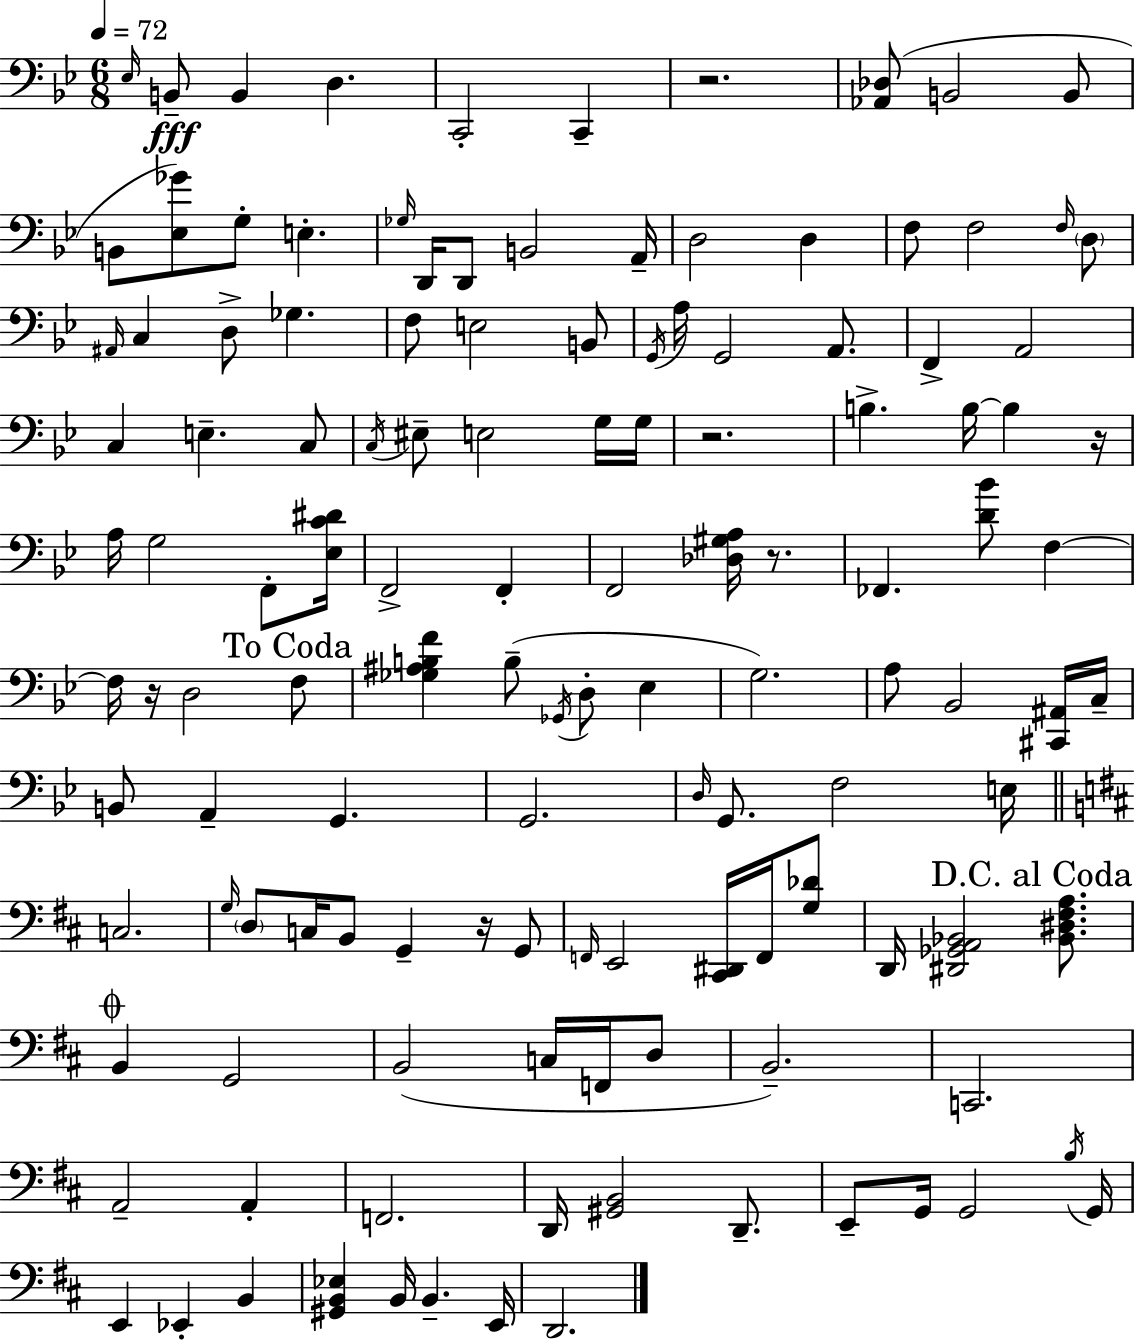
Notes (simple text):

{Eb3/s} B2/e B2/q D3/q. C2/h C2/q R/h. [Ab2,Db3]/e B2/h B2/e B2/e [Eb3,Gb4]/e G3/e E3/q. {Gb3/s} D2/s D2/e B2/h A2/s D3/h D3/q F3/e F3/h {F3/s} D3/e {A#2/s} C3/q D3/e Gb3/q. F3/e E3/h B2/e {G2/s} A3/s G2/h A2/e. F2/q A2/h C3/q E3/q. C3/e {C3/s} E#3/e E3/h G3/s G3/s R/h. B3/q. B3/s B3/q R/s A3/s G3/h F2/e [Eb3,C4,D#4]/s F2/h F2/q F2/h [Db3,G#3,A3]/s R/e. Fb2/q. [D4,Bb4]/e F3/q F3/s R/s D3/h F3/e [Gb3,A#3,B3,F4]/q B3/e {Gb2/s} D3/e Eb3/q G3/h. A3/e Bb2/h [C#2,A#2]/s C3/s B2/e A2/q G2/q. G2/h. {D3/s} G2/e. F3/h E3/s C3/h. {G3/s} D3/e C3/s B2/e G2/q R/s G2/e {F2/s} E2/h [C#2,D#2]/s F2/s [G3,Db4]/e D2/s [D#2,Gb2,A2,Bb2]/h [Bb2,D#3,F#3,A3]/e. B2/q G2/h B2/h C3/s F2/s D3/e B2/h. C2/h. A2/h A2/q F2/h. D2/s [G#2,B2]/h D2/e. E2/e G2/s G2/h {B3/s} G2/s E2/q Eb2/q B2/q [G#2,B2,Eb3]/q B2/s B2/q. E2/s D2/h.